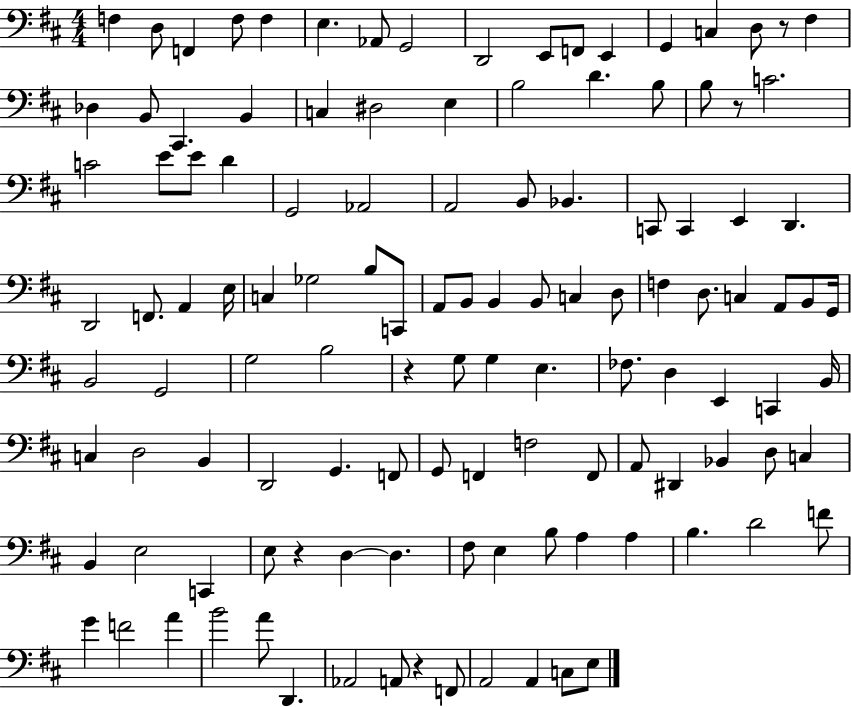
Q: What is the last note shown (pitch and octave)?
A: E3